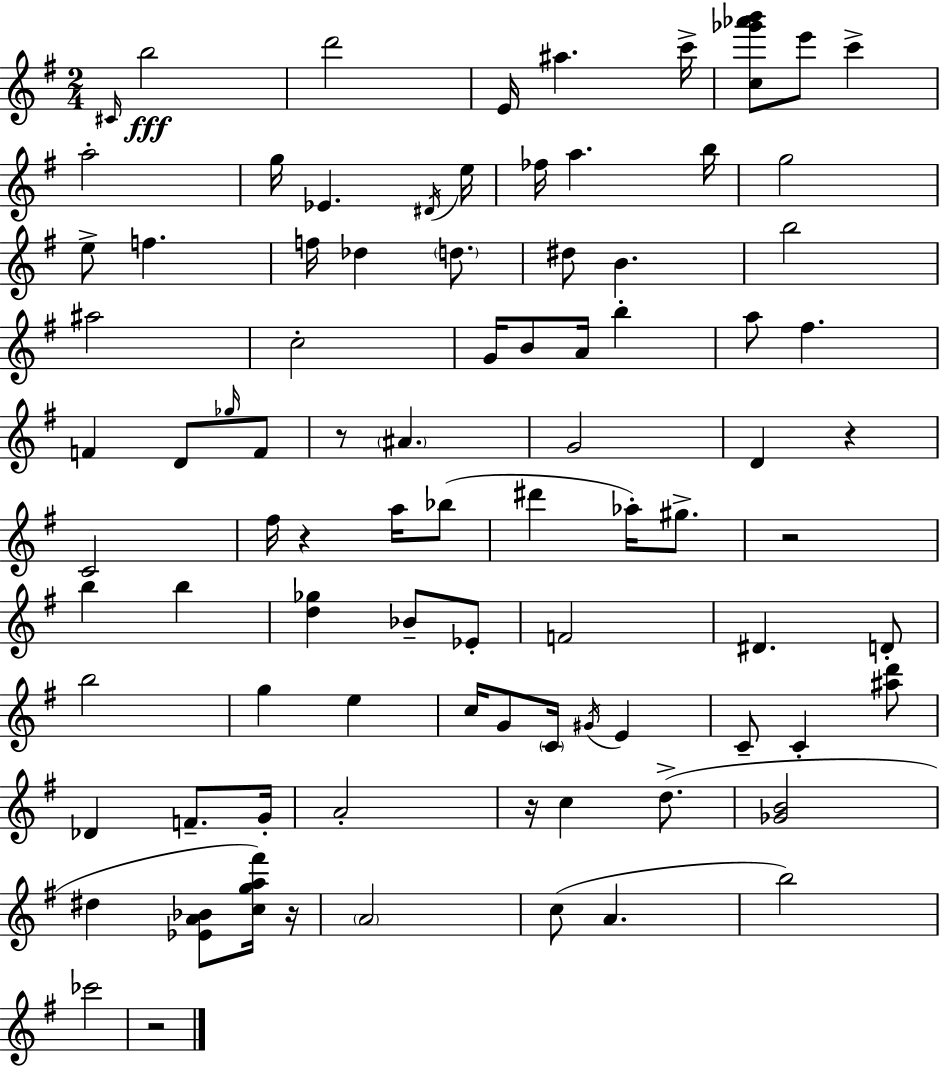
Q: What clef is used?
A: treble